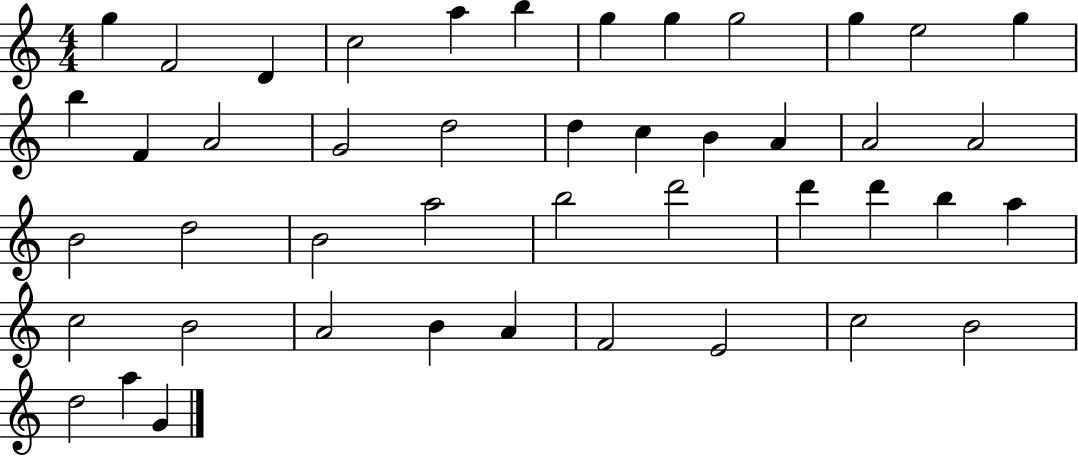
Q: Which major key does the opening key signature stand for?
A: C major